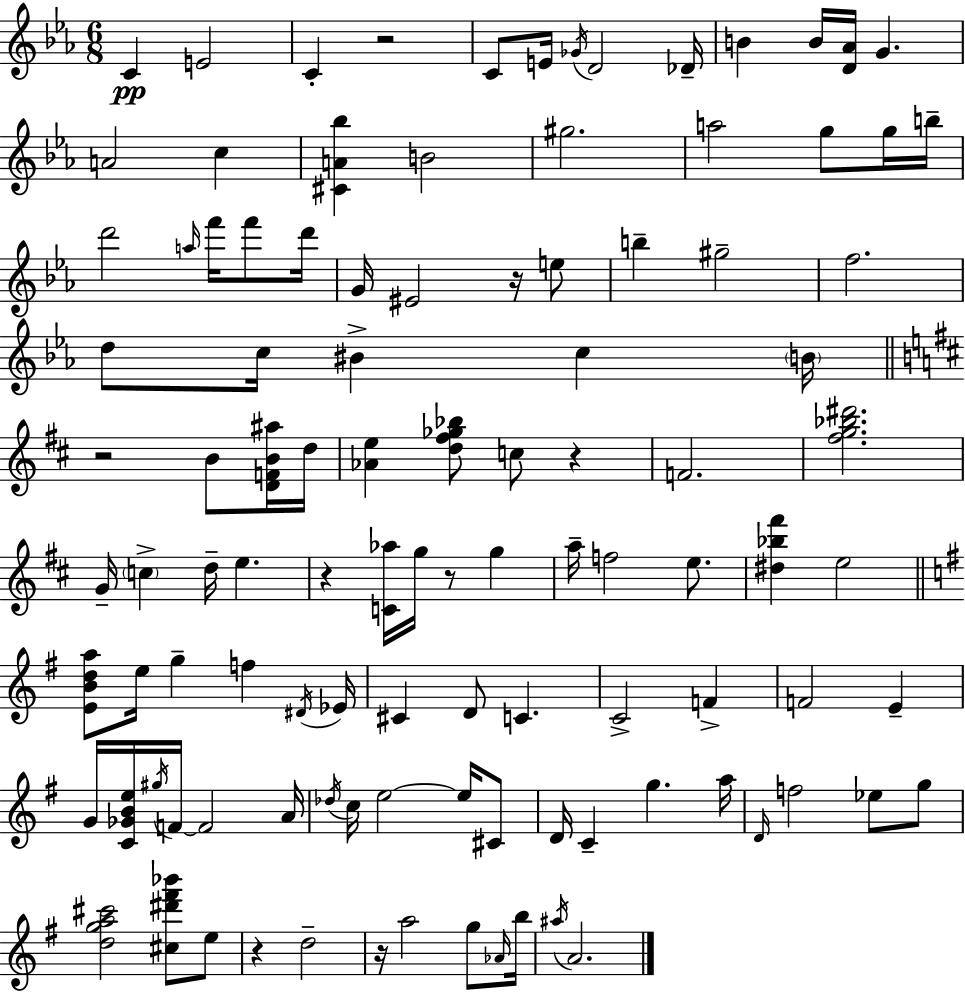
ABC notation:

X:1
T:
M:6/8
L:1/8
K:Cm
!pp!C2 =E4 | .C2 z4 | C =E/2 {/_G/2} D4 !tenuto!_D/2 | =B2 =B/2 [DA]/2 G3 |
=A4 c2 | [^C=Ab]2 =B4 | ^g6 | =a4 g g/2 !tenuto!=b/2 |
d'4 {=a/2} f'/2 f' d'/2 | G/2 ^E4 z/2 =e | !tenuto!=b2 !tenuto!^g4 | f6 |
d c/2 !accent!^B2 c2 =B/2 ||
K:D
z4 B [D=FB^a]/2 d/2 | [_Ae]2 [df_g_b] =c z2 | =F6 | [fg_b^d']6 |
!tenuto!G/2 !accent!=c2 !tenuto!d/2 e3 | z2 [=C_a]/2 g/2 z g2 | !tenuto!a/2 =f4 e3/2 | [^d_bf']2 e4 ||
K:G
[EBda] e/2 !tenuto!g2 =f2 {/^D/2} _E/2 | ^C2 D =C3 | !accent!C4 !accent!=F2 | =F4 !tenuto!E2 |
G/2 [C_GBe]/2 {/^g/2} =F/2- =F4 A/2 | {/_d/2} c/2 e4- e/2 ^C | D/2 !tenuto!C2 g3 a/2 | {D/2} =f4 _e g |
[dga^c']4 [^c^d'f'_b'] e | z2 !tenuto!d4 | z/2 a4 g {_A/2} b/2 | {/^a/2} =A6 |]